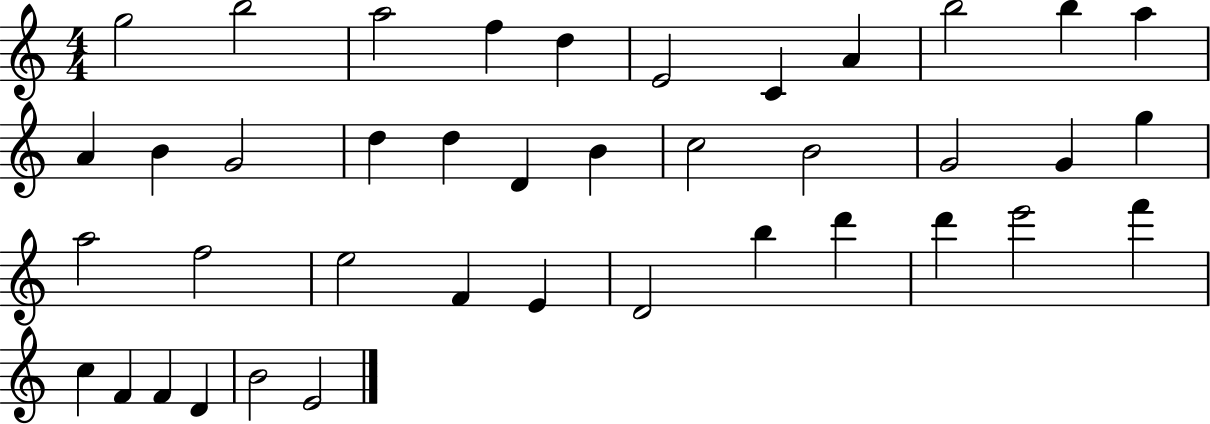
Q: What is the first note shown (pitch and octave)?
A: G5